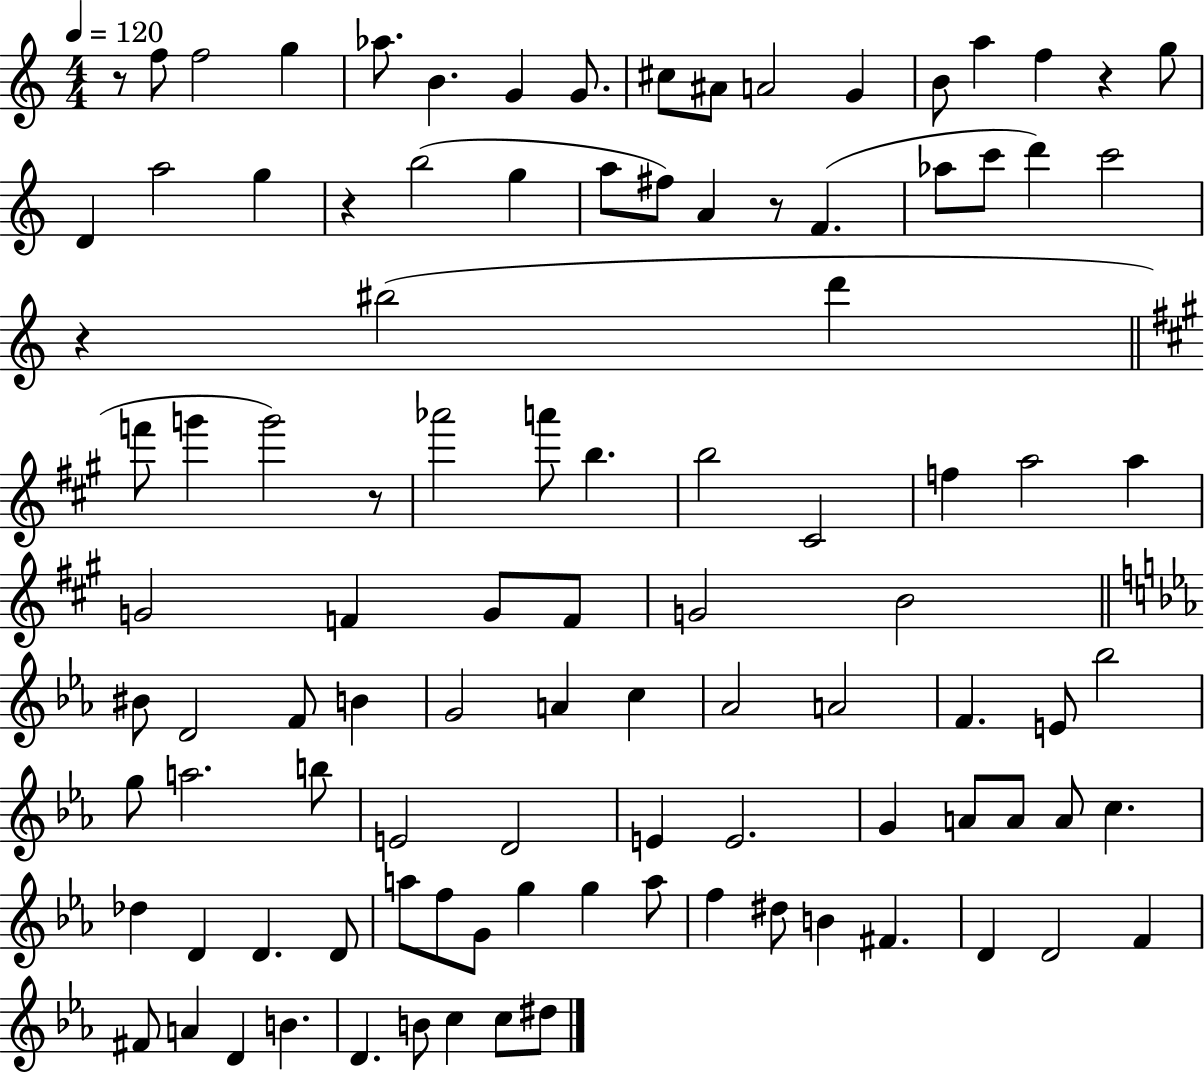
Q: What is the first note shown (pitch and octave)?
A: F5